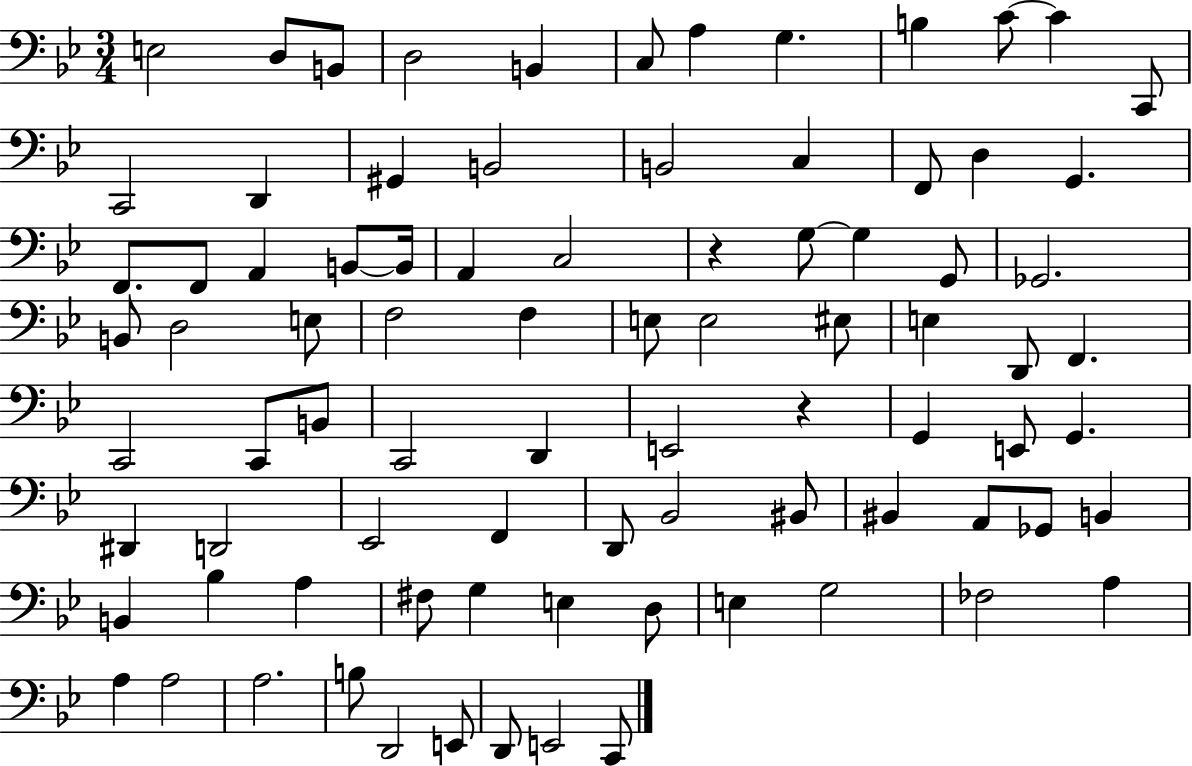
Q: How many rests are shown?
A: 2